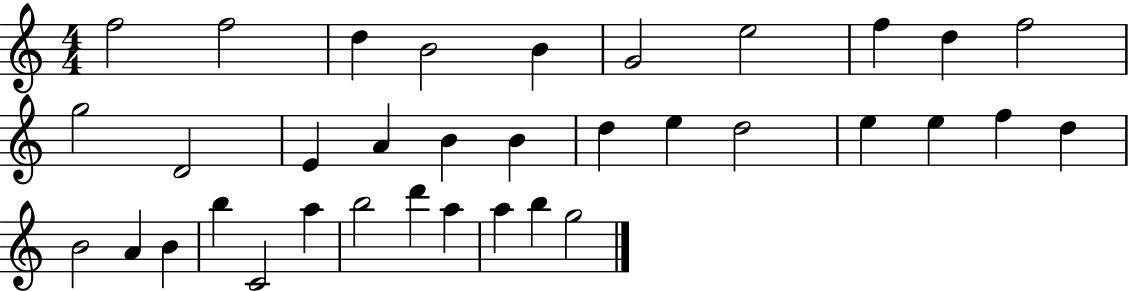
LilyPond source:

{
  \clef treble
  \numericTimeSignature
  \time 4/4
  \key c \major
  f''2 f''2 | d''4 b'2 b'4 | g'2 e''2 | f''4 d''4 f''2 | \break g''2 d'2 | e'4 a'4 b'4 b'4 | d''4 e''4 d''2 | e''4 e''4 f''4 d''4 | \break b'2 a'4 b'4 | b''4 c'2 a''4 | b''2 d'''4 a''4 | a''4 b''4 g''2 | \break \bar "|."
}